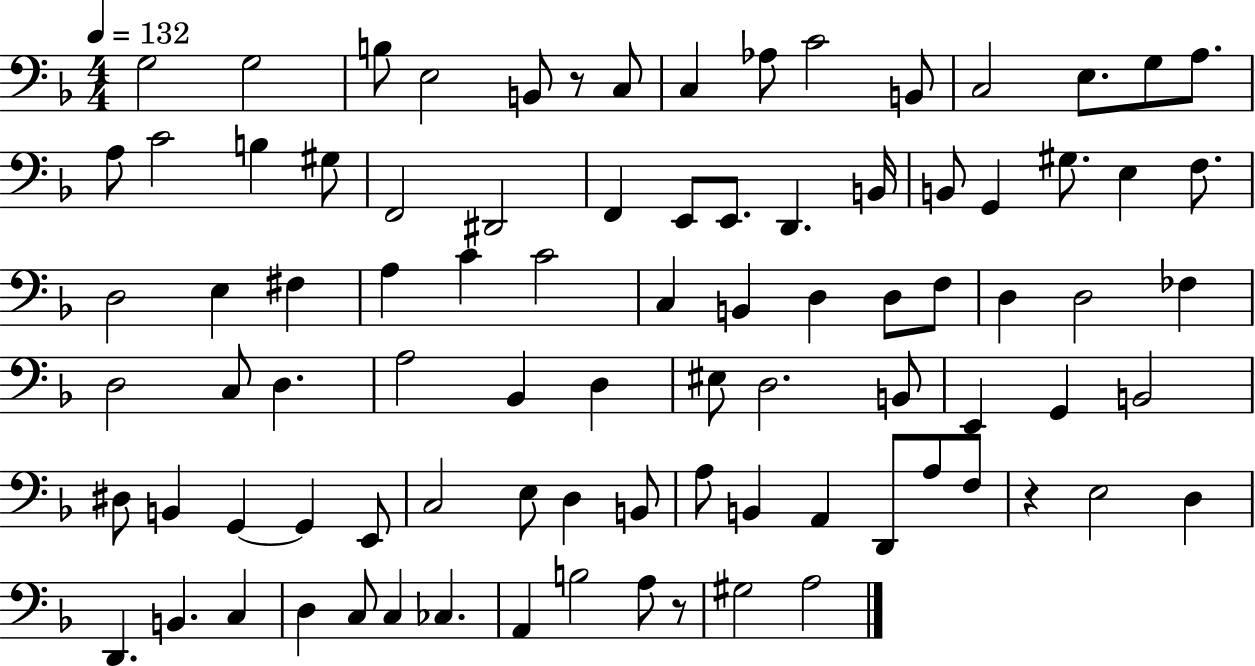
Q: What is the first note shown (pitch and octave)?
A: G3